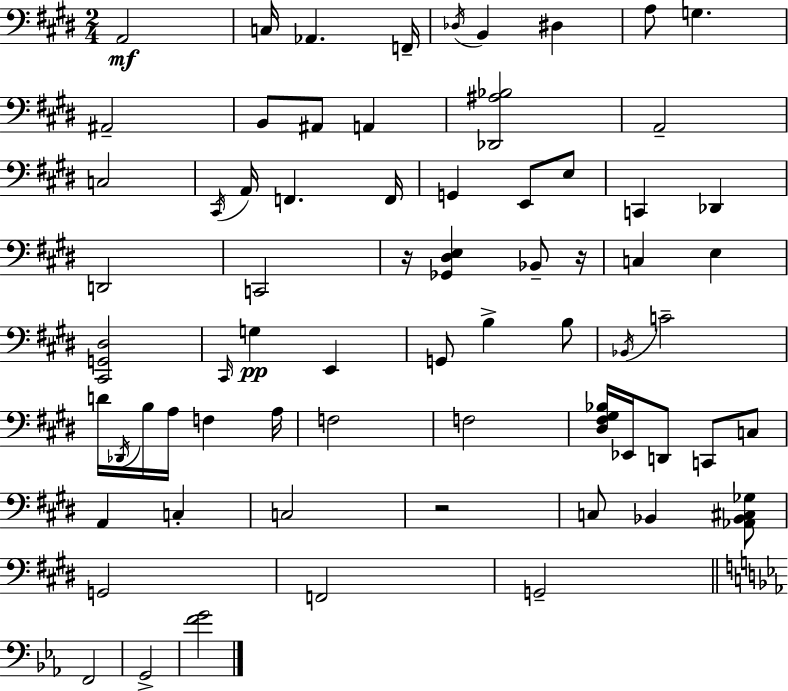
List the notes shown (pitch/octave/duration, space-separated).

A2/h C3/s Ab2/q. F2/s {Db3/s} B2/q D#3/q A3/e G3/q. A#2/h B2/e A#2/e A2/q [Db2,A#3,Bb3]/h A2/h C3/h {C#2/s} A2/s F2/q. F2/s G2/q E2/e E3/e C2/q Db2/q D2/h C2/h R/s [Gb2,D#3,E3]/q Bb2/e R/s C3/q E3/q [C#2,G2,D#3]/h {C#2/s} G3/q E2/q G2/e B3/q B3/e {Bb2/s} C4/h D4/s {Db2/s} B3/s A3/s F3/q A3/s F3/h F3/h [D#3,F#3,G#3,Bb3]/s Eb2/s D2/e C2/e C3/e A2/q C3/q C3/h R/h C3/e Bb2/q [Ab2,Bb2,C#3,Gb3]/e G2/h F2/h G2/h F2/h G2/h [F4,G4]/h